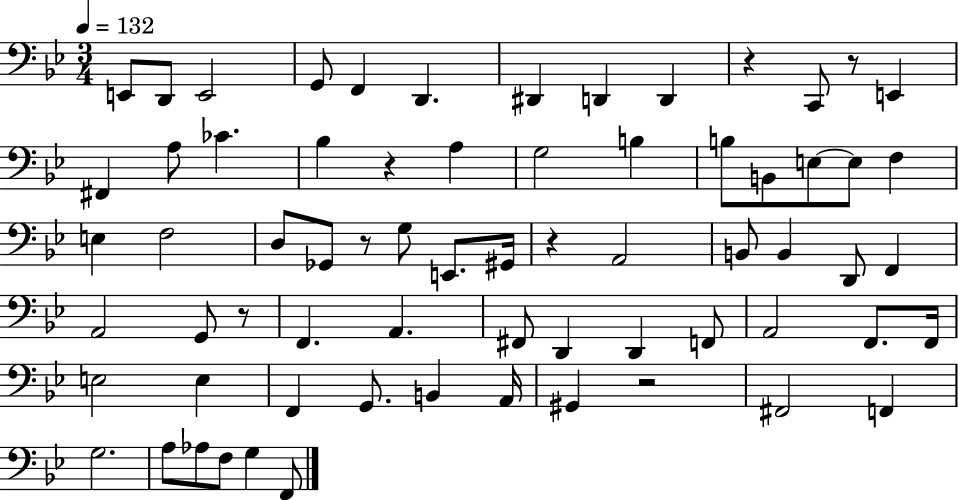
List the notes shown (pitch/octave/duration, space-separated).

E2/e D2/e E2/h G2/e F2/q D2/q. D#2/q D2/q D2/q R/q C2/e R/e E2/q F#2/q A3/e Cb4/q. Bb3/q R/q A3/q G3/h B3/q B3/e B2/e E3/e E3/e F3/q E3/q F3/h D3/e Gb2/e R/e G3/e E2/e. G#2/s R/q A2/h B2/e B2/q D2/e F2/q A2/h G2/e R/e F2/q. A2/q. F#2/e D2/q D2/q F2/e A2/h F2/e. F2/s E3/h E3/q F2/q G2/e. B2/q A2/s G#2/q R/h F#2/h F2/q G3/h. A3/e Ab3/e F3/e G3/q F2/e